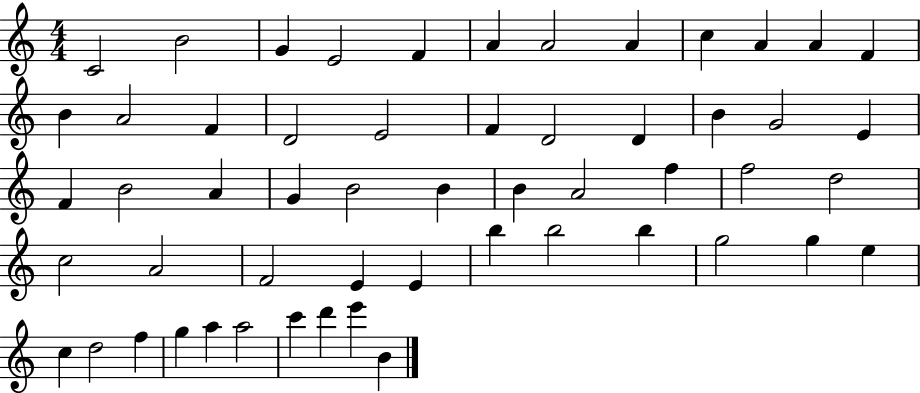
{
  \clef treble
  \numericTimeSignature
  \time 4/4
  \key c \major
  c'2 b'2 | g'4 e'2 f'4 | a'4 a'2 a'4 | c''4 a'4 a'4 f'4 | \break b'4 a'2 f'4 | d'2 e'2 | f'4 d'2 d'4 | b'4 g'2 e'4 | \break f'4 b'2 a'4 | g'4 b'2 b'4 | b'4 a'2 f''4 | f''2 d''2 | \break c''2 a'2 | f'2 e'4 e'4 | b''4 b''2 b''4 | g''2 g''4 e''4 | \break c''4 d''2 f''4 | g''4 a''4 a''2 | c'''4 d'''4 e'''4 b'4 | \bar "|."
}